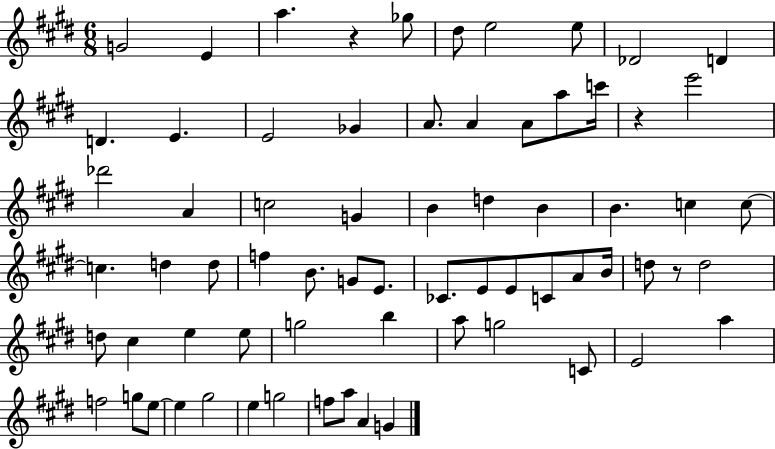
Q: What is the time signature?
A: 6/8